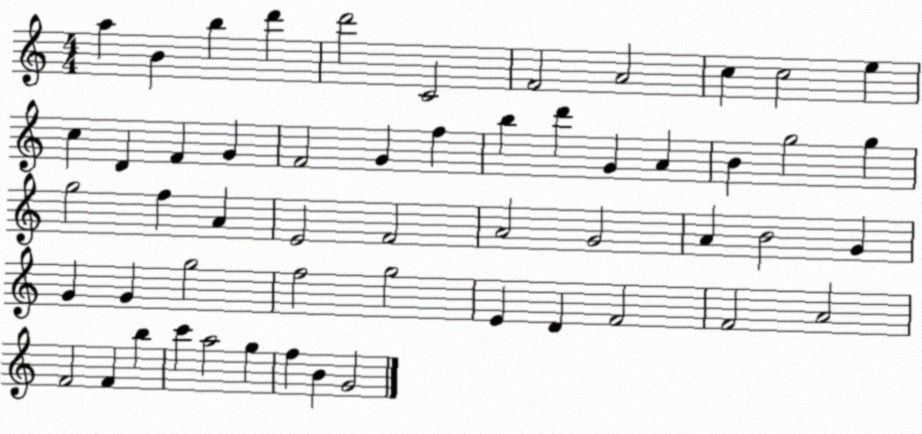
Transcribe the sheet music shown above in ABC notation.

X:1
T:
M:4/4
L:1/8
K:C
a2 B2 b2 d'2 | d'4 C4 | F4 A4 | c2 c4 e2 |
c2 D2 F2 G2 | F4 G2 f2 | b2 d'2 G2 A2 | B2 g4 g2 |
g4 f2 A2 | E4 F4 | A4 G4 | A2 B4 G2 |
G2 G2 g4 | f4 g4 | E2 D2 F4 | F4 A4 |
F4 F2 b2 | c'2 a4 g2 | f2 B2 G4 |]